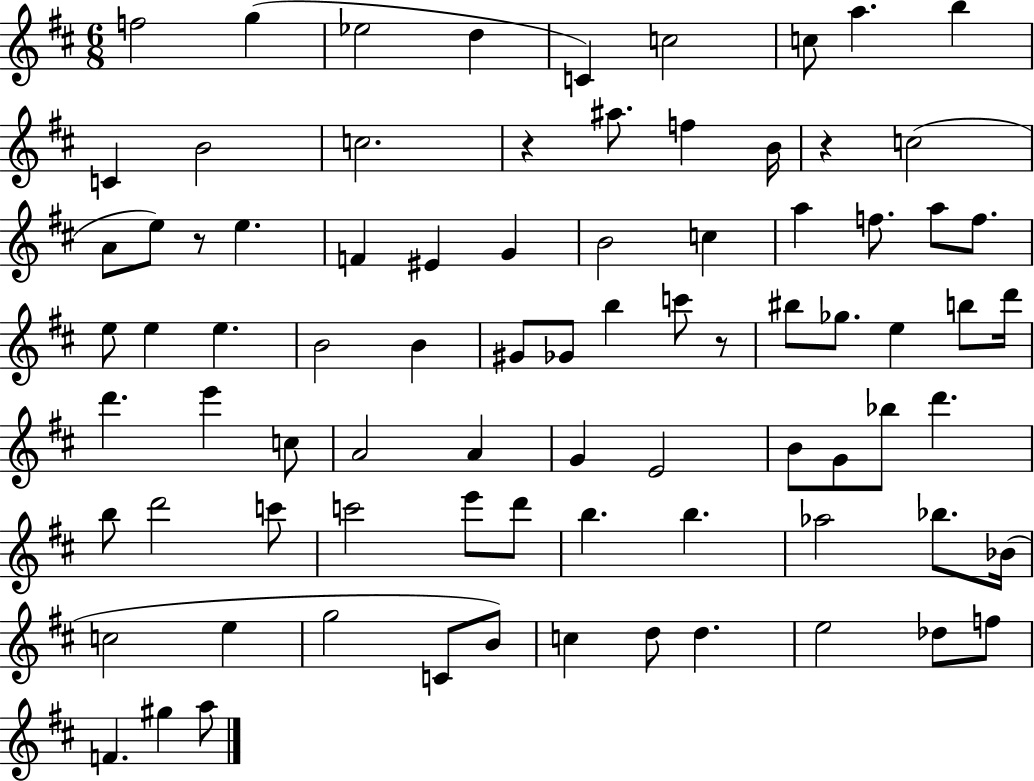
F5/h G5/q Eb5/h D5/q C4/q C5/h C5/e A5/q. B5/q C4/q B4/h C5/h. R/q A#5/e. F5/q B4/s R/q C5/h A4/e E5/e R/e E5/q. F4/q E#4/q G4/q B4/h C5/q A5/q F5/e. A5/e F5/e. E5/e E5/q E5/q. B4/h B4/q G#4/e Gb4/e B5/q C6/e R/e B#5/e Gb5/e. E5/q B5/e D6/s D6/q. E6/q C5/e A4/h A4/q G4/q E4/h B4/e G4/e Bb5/e D6/q. B5/e D6/h C6/e C6/h E6/e D6/e B5/q. B5/q. Ab5/h Bb5/e. Bb4/s C5/h E5/q G5/h C4/e B4/e C5/q D5/e D5/q. E5/h Db5/e F5/e F4/q. G#5/q A5/e